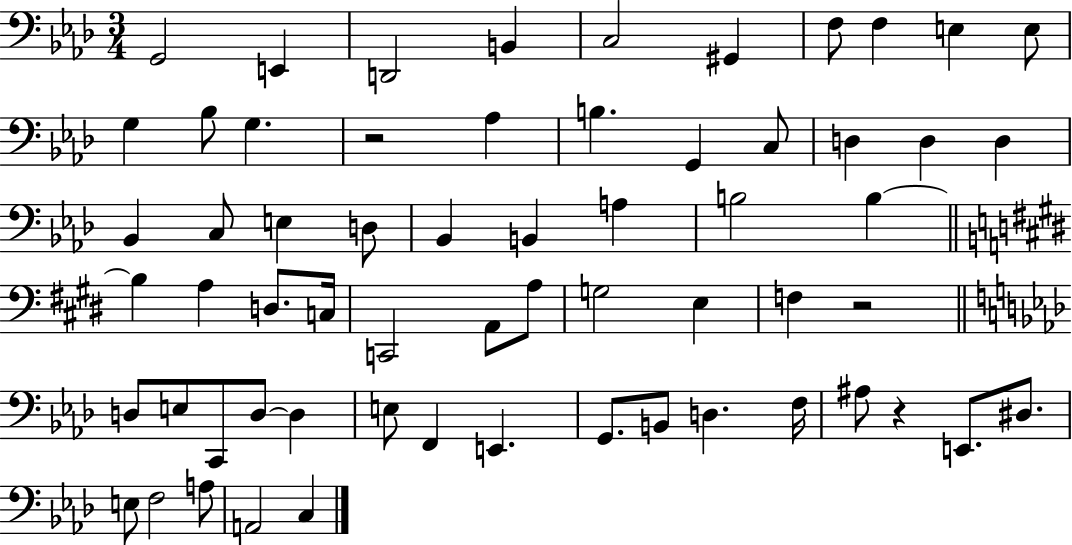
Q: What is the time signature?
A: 3/4